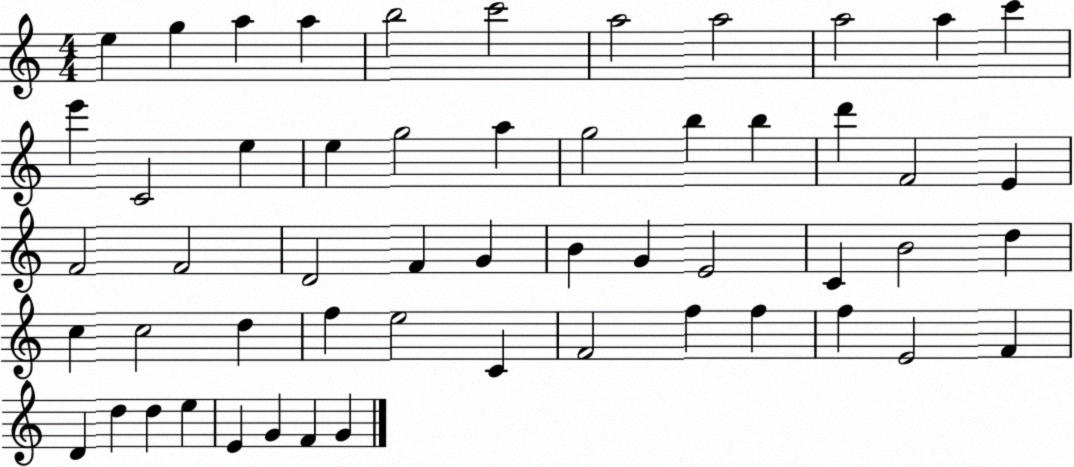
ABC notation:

X:1
T:
M:4/4
L:1/8
K:C
e2 g2 a2 a2 | b4 c'4 | a4 a4 | a4 a2 c'2 |
e'2 C4 e2 | e2 g4 a2 | g4 b2 b2 | d'2 F4 E2 |
F4 F4 | D4 F2 G2 | B2 G2 E4 | C2 B4 d2 |
c2 c4 d2 | f2 e4 C2 | F4 f2 f2 | f2 E4 F2 |
D2 d2 d2 e2 | E2 G2 F2 G2 |]